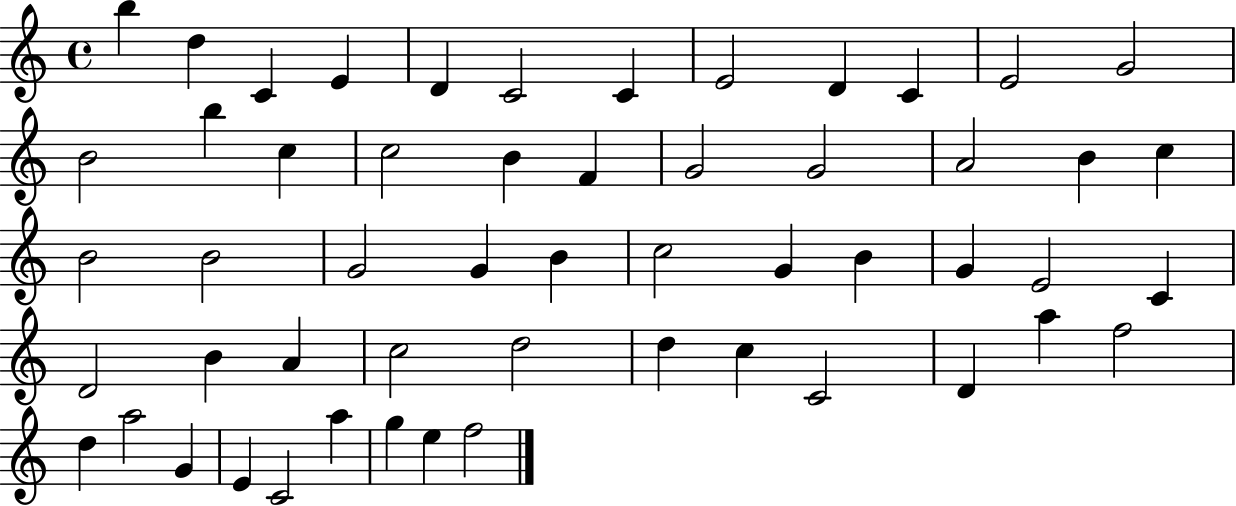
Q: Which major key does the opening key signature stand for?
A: C major